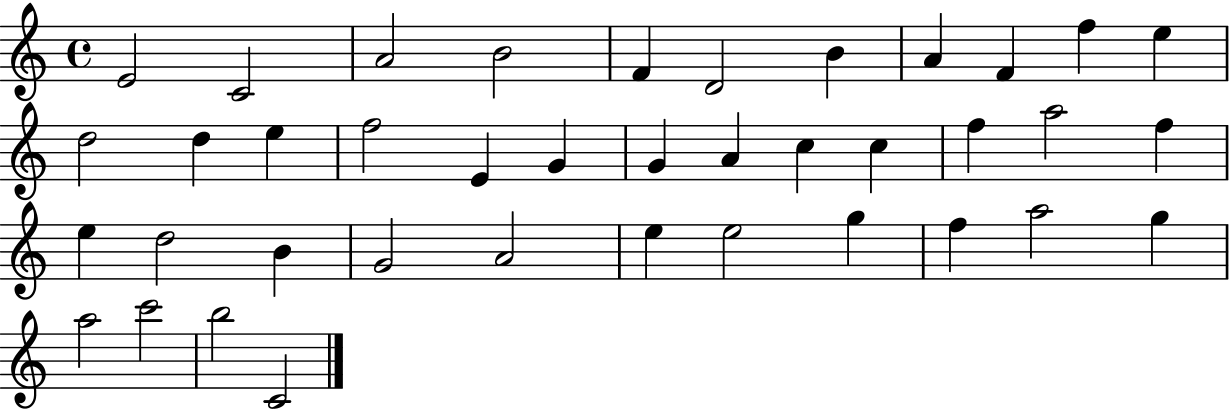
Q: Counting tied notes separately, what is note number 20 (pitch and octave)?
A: C5